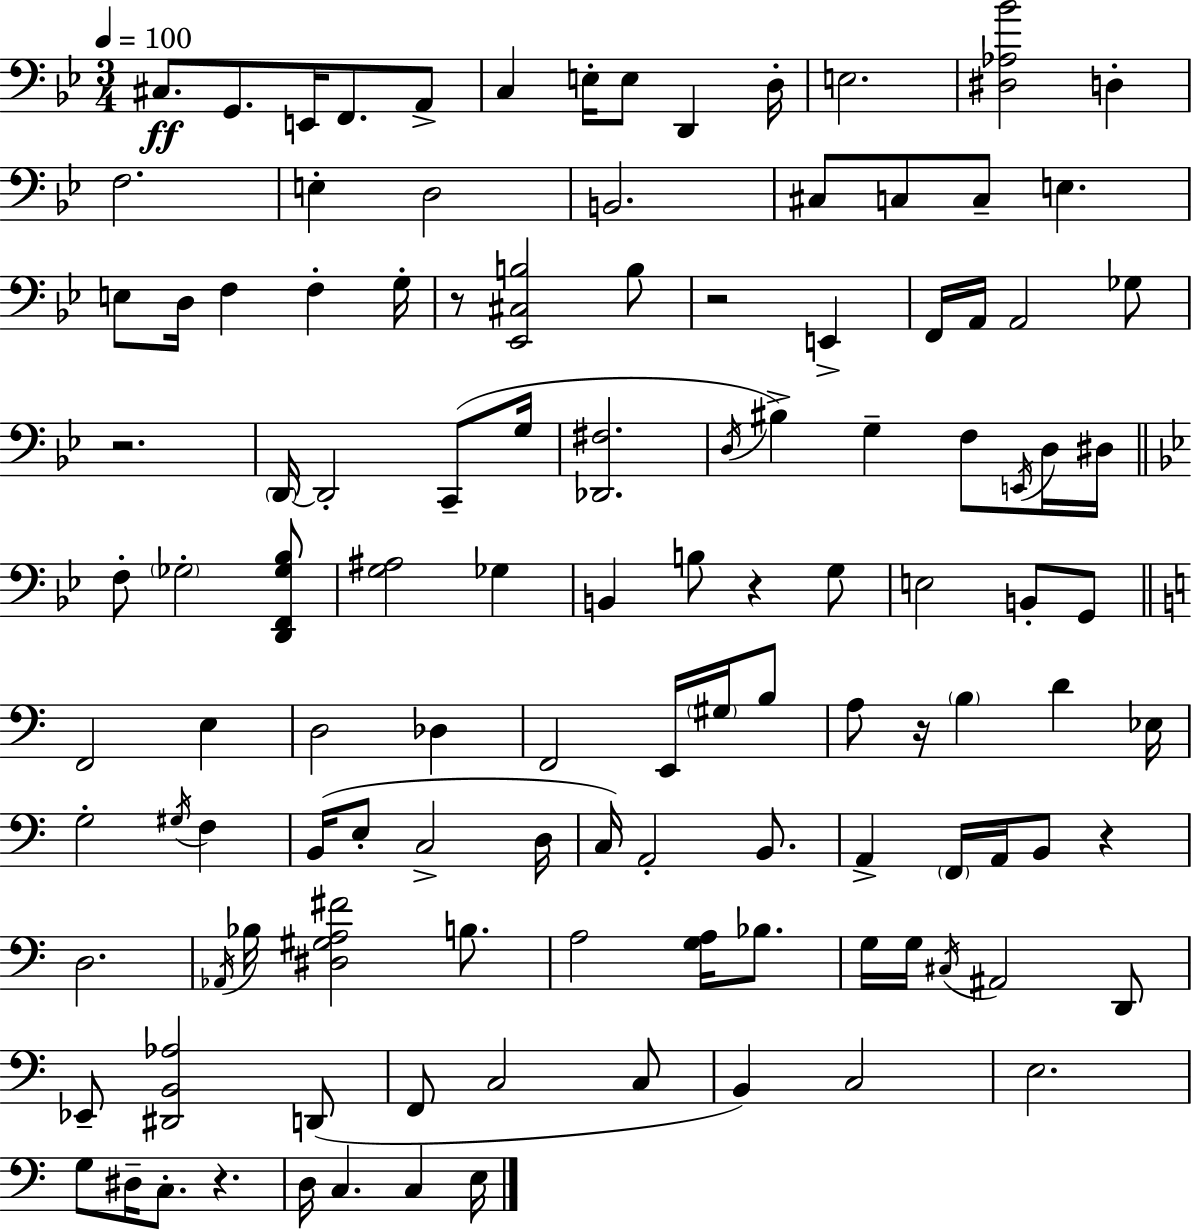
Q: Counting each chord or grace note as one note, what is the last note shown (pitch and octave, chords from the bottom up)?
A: E3